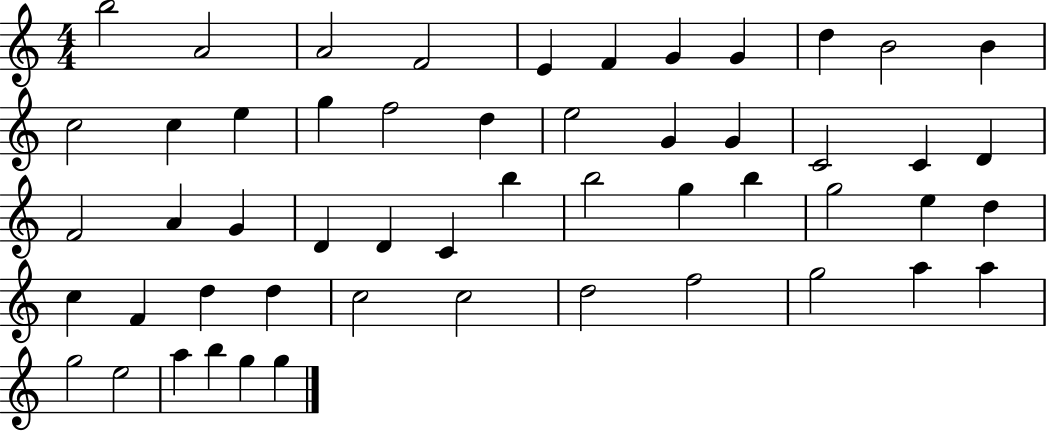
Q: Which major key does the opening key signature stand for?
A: C major